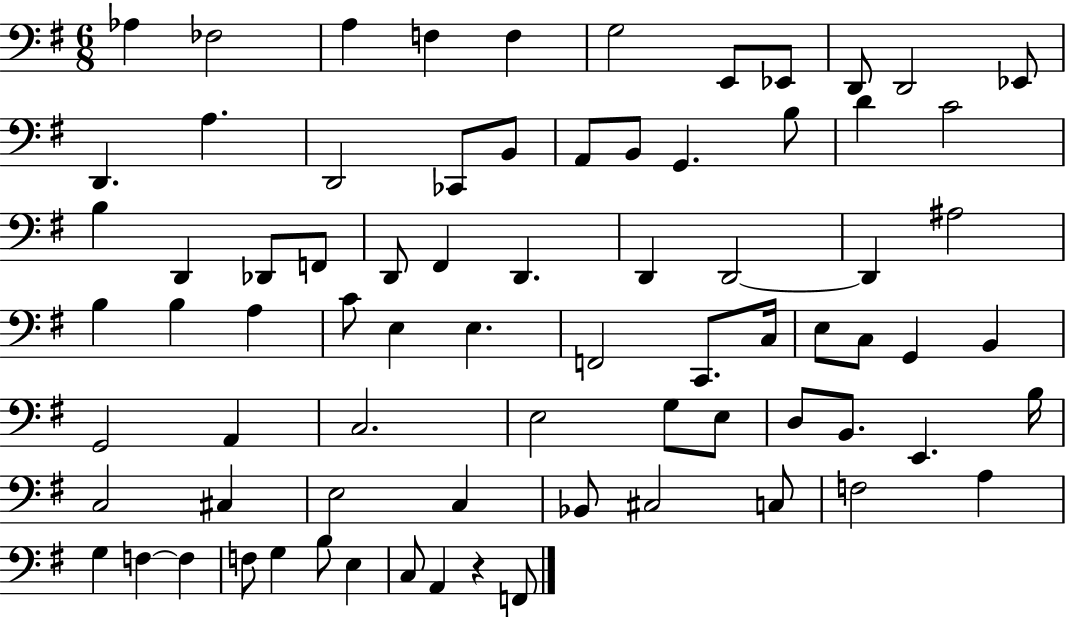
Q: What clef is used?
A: bass